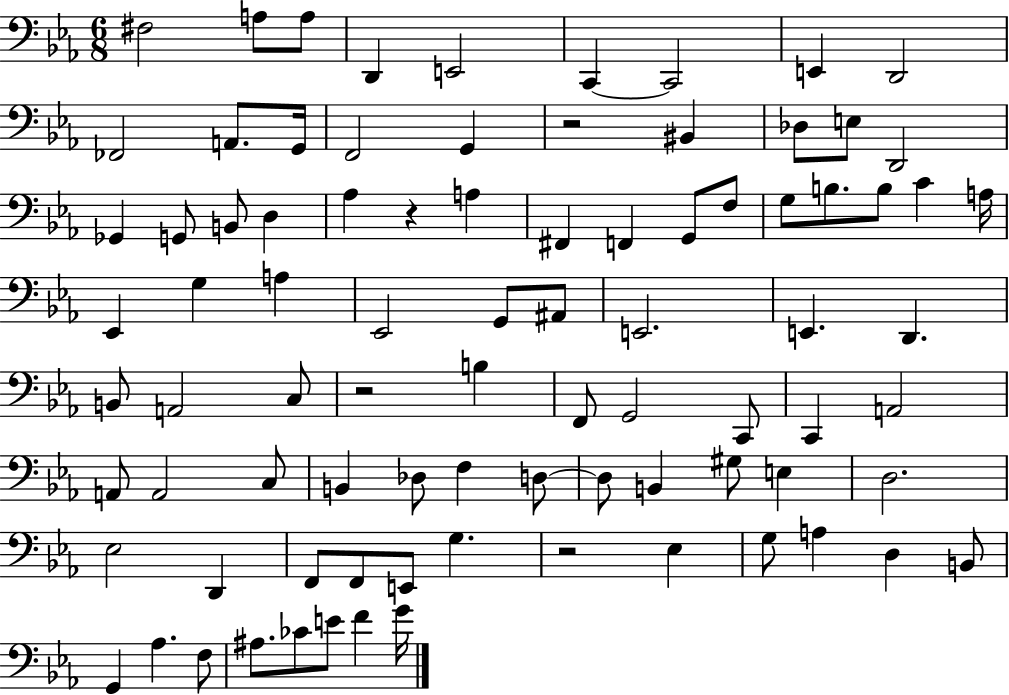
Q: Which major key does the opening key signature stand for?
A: Eb major